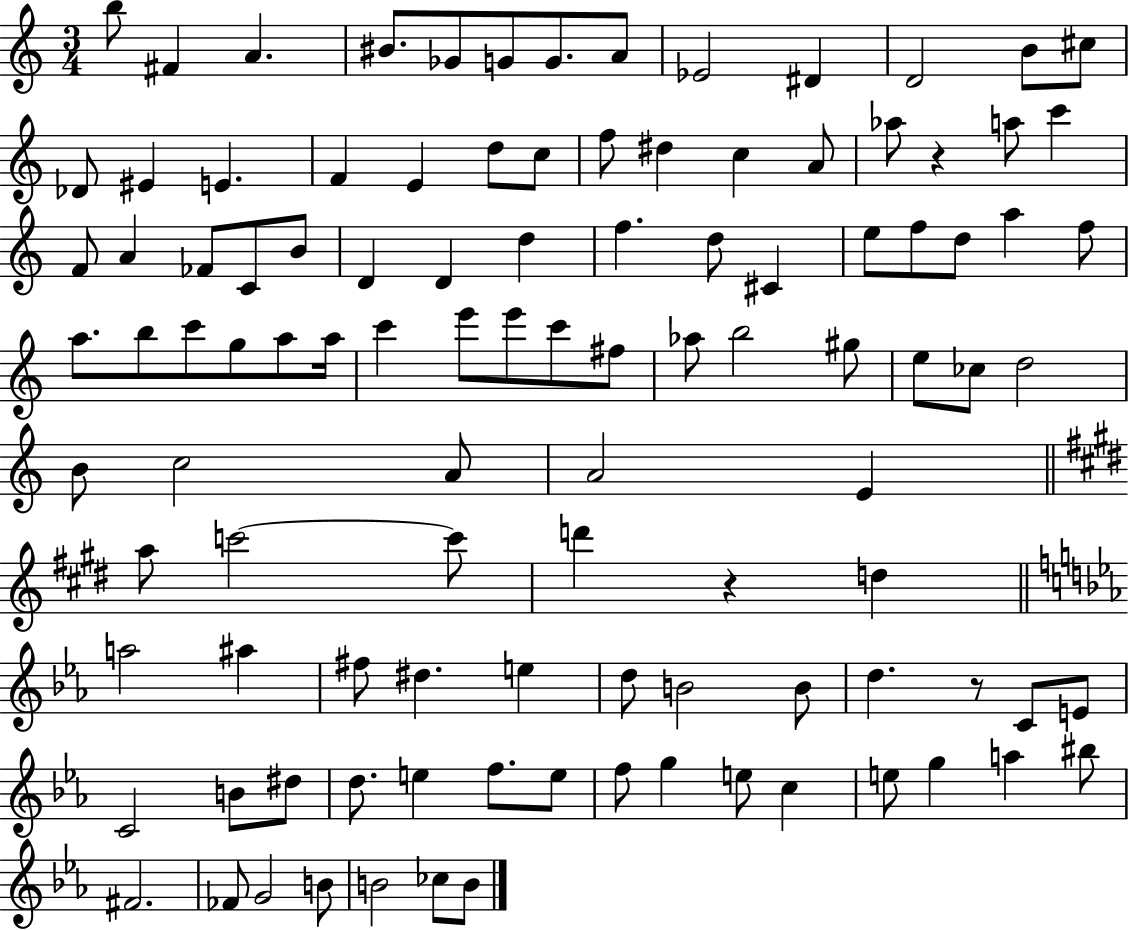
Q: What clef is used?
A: treble